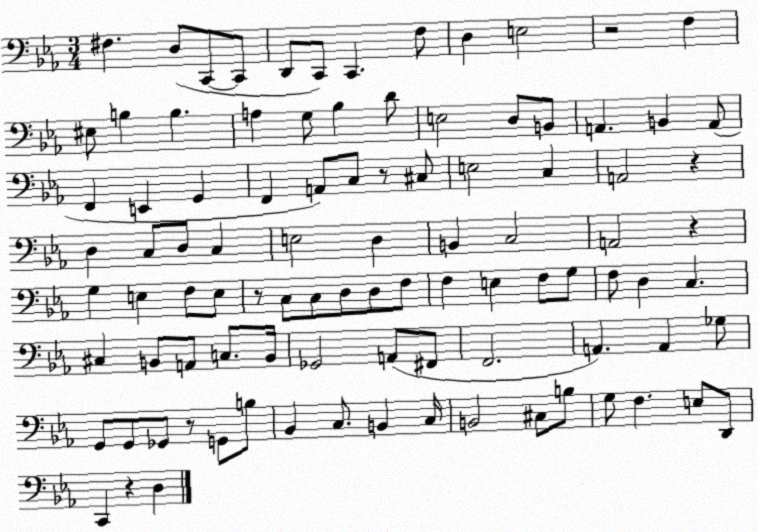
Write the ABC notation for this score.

X:1
T:
M:3/4
L:1/8
K:Eb clef=bass
^F,3 (D, C,,- C,, | D,, C,,) C,,3 F, | D,2 =E,4 | z4 F,2 |
^E, =B,2 =B,3 | =A,2 G, B,2 D | =E,4 D, =B,, | =A,,3 =B,,2 (=A,, |
F,,2 =E,,2 G,,2 | F,,2 =A,,) C, z ^C, | =E,4 C,2 | =A,,4 z2 |
D,2 C, D, C,2 | =E,4 D,2 | =B,,2 C,4 | =A,,4 z2 |
G,2 =E,2 F, =E, | z C, C, D, D, F, | F,2 =E,2 F, G, | F, D,2 C,3 |
^C,2 =B,, =A,, =C,3/2 =B,,/2 | _G,,4 (=A,, ^F,, | F,,6 | =A,,3) =A,,2 _G, |
G,, G,, _G,, z =G,, =B, | B,,2 C,3/2 =B,,2 C,/2 | =B,,4 ^C, =B, | G, F,3 =E, D,, |
C,,2 z2 D,2 |]